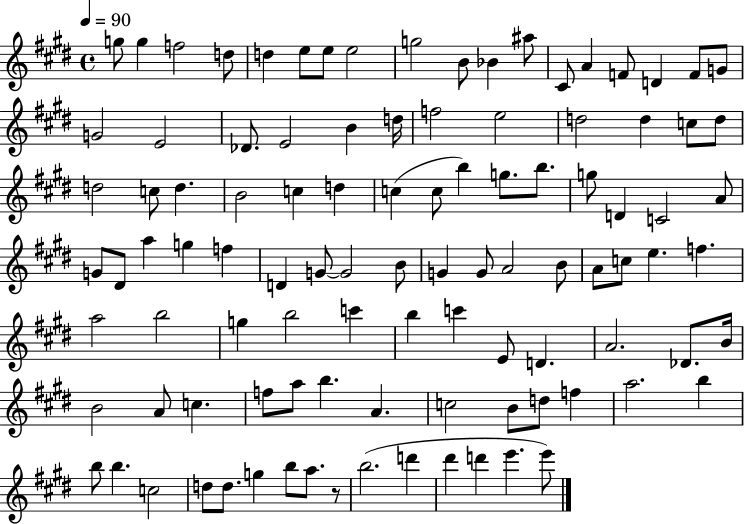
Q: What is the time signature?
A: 4/4